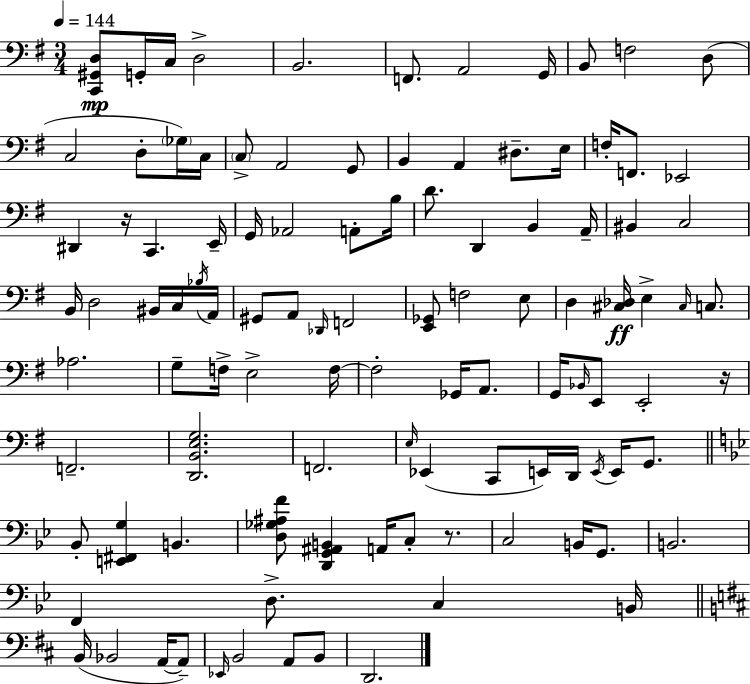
{
  \clef bass
  \numericTimeSignature
  \time 3/4
  \key g \major
  \tempo 4 = 144
  <c, gis, d>8\mp g,16-. c16 d2-> | b,2. | f,8. a,2 g,16 | b,8 f2 d8( | \break c2 d8-. \parenthesize ges16) c16 | \parenthesize c8-> a,2 g,8 | b,4 a,4 dis8.-- e16 | f16-. f,8. ees,2 | \break dis,4 r16 c,4. e,16-- | g,16 aes,2 a,8-. b16 | d'8. d,4 b,4 a,16-- | bis,4 c2 | \break b,16 d2 bis,16 c16 \acciaccatura { bes16 } a,16 | gis,8 a,8 \grace { des,16 } f,2 | <e, ges,>8 f2 e8 | d4 <cis des>16\ff e4-> \grace { cis16 } c8. | \break aes2. | g8-- f16-> e2-> f16~ | f2-. ges,16 a,8. | g,16 \grace { bes,16 } e,8 e,2-. r16 | \break f,2.-- | <d, b, e g>2. | f,2. | \grace { e16 } ees,4( c,8 e,16) d,16 \acciaccatura { e,16 } e,16 g,8. | \break \bar "||" \break \key bes \major bes,8-. <e, fis, g>4 b,4. | <d ges ais f'>8 <d, g, ais, b,>4 a,16 c8-. r8. | c2 b,16 g,8. | b,2. | \break f,4 d8.-> c4 b,16 | \bar "||" \break \key d \major b,16( bes,2 a,16~ a,8--) | \grace { ees,16 } b,2 a,8 b,8 | d,2. | \bar "|."
}